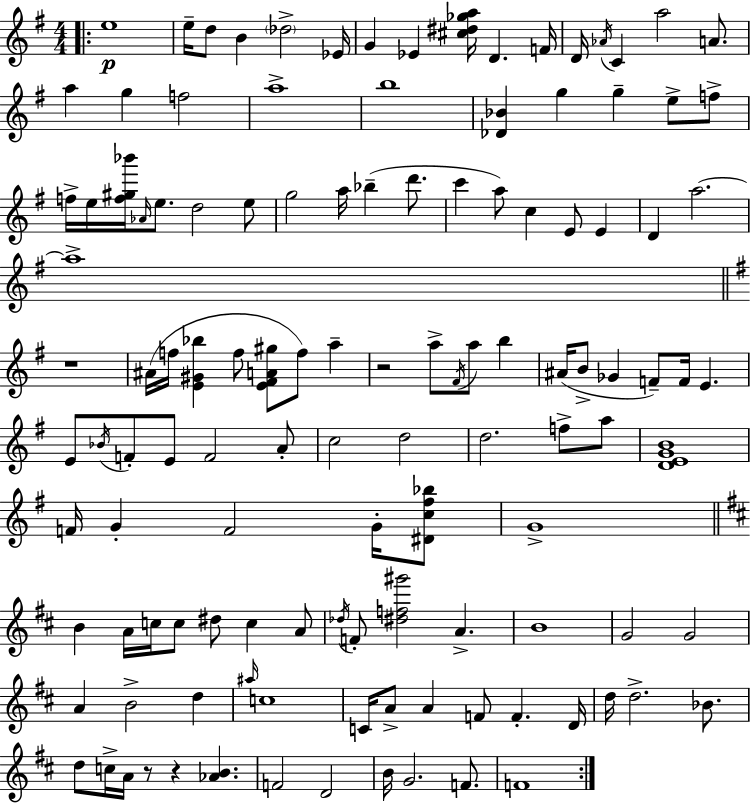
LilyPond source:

{
  \clef treble
  \numericTimeSignature
  \time 4/4
  \key e \minor
  \repeat volta 2 { \bar ".|:" e''1\p | e''16-- d''8 b'4 \parenthesize des''2-> ees'16 | g'4 ees'4 <cis'' dis'' ges'' a''>16 d'4. f'16 | d'16 \acciaccatura { aes'16 } c'4 a''2 a'8. | \break a''4 g''4 f''2 | a''1-> | b''1 | <des' bes'>4 g''4 g''4-- e''8-> f''8-> | \break f''16-> e''16 <f'' gis'' bes'''>16 \grace { aes'16 } e''8. d''2 e''8 | g''2 a''16 bes''4--( d'''8. | c'''4 a''8) c''4 e'8 e'4 | d'4 a''2.~ | \break a''1-> | \bar "||" \break \key e \minor r1 | ais'16( f''16 <e' gis' bes''>4 f''8 <e' fis' a' gis''>8 f''8) a''4-- | r2 a''8-> \acciaccatura { fis'16 } a''8 b''4 | ais'16( b'8-> ges'4 f'8--) f'16 e'4. | \break e'8 \acciaccatura { bes'16 } f'8-. e'8 f'2 a'8-. | c''2 d''2 | d''2. f''8-> a''8 | <d' e' g' b'>1 | \break f'16 g'4-. f'2 g'16-. <dis' c'' fis'' bes''>8 | g'1-> | \bar "||" \break \key d \major b'4 a'16 c''16 c''8 dis''8 c''4 a'8 | \acciaccatura { des''16 } f'8-. <dis'' f'' gis'''>2 a'4.-> | b'1 | g'2 g'2 | \break a'4 b'2-> d''4 | \grace { ais''16 } c''1 | c'16 a'8-> a'4 f'8 f'4.-. d'16 | d''16 d''2.-> bes'8. | \break d''8 c''16-> a'16 r8 r4 <aes' b'>4. | f'2 d'2 | b'16 g'2. f'8. | f'1 | \break }
}